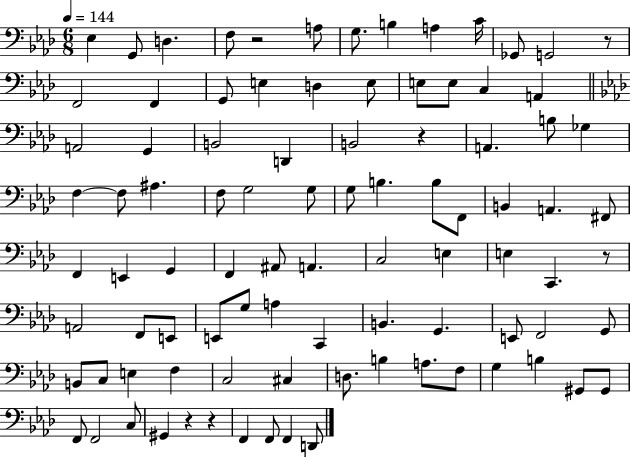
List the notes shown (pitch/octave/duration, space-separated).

Eb3/q G2/e D3/q. F3/e R/h A3/e G3/e. B3/q A3/q C4/s Gb2/e G2/h R/e F2/h F2/q G2/e E3/q D3/q E3/e E3/e E3/e C3/q A2/q A2/h G2/q B2/h D2/q B2/h R/q A2/q. B3/e Gb3/q F3/q F3/e A#3/q. F3/e G3/h G3/e G3/e B3/q. B3/e F2/e B2/q A2/q. F#2/e F2/q E2/q G2/q F2/q A#2/e A2/q. C3/h E3/q E3/q C2/q. R/e A2/h F2/e E2/e E2/e G3/e A3/q C2/q B2/q. G2/q. E2/e F2/h G2/e B2/e C3/e E3/q F3/q C3/h C#3/q D3/e. B3/q A3/e. F3/e G3/q B3/q G#2/e G#2/e F2/e F2/h C3/e G#2/q R/q R/q F2/q F2/e F2/q D2/e